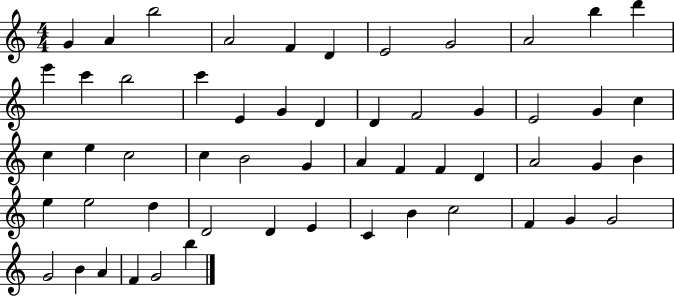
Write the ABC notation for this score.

X:1
T:
M:4/4
L:1/8
K:C
G2 A2 b4 | A4 F2 D2 | E4 G4 | A4 b2 d'2 |
e'2 c'2 b4 | c'2 E2 G2 D2 | D2 F4 G2 | E4 G2 c2 |
c2 e2 c4 | c2 B4 G2 | A2 F2 F2 D2 | A4 G2 B2 |
e2 e4 d2 | D4 D2 E2 | C2 B2 c4 | F2 G2 G4 |
G4 B2 A2 | F2 G4 b2 |]